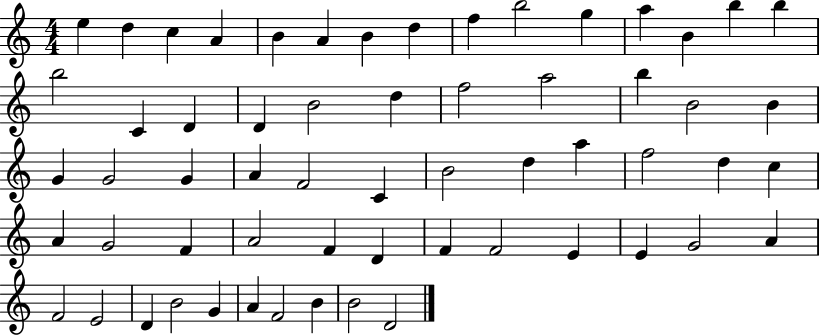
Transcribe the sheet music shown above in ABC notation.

X:1
T:
M:4/4
L:1/8
K:C
e2 d2 c2 A2 | B2 A2 B2 d2 | f2 b4 g2 | a2 B2 b2 b2 |
b4 C2 D2 | D2 B4 d2 | f4 a4 | b2 B4 B2 |
G2 G4 G2 | A2 F4 C2 | B4 d2 a2 | f4 d2 c2 |
A2 G4 F2 | A4 F2 D2 | F2 F4 E2 | E2 G4 A2 |
F4 E4 | D2 B4 G2 | A2 F4 B2 | B4 D4 |]